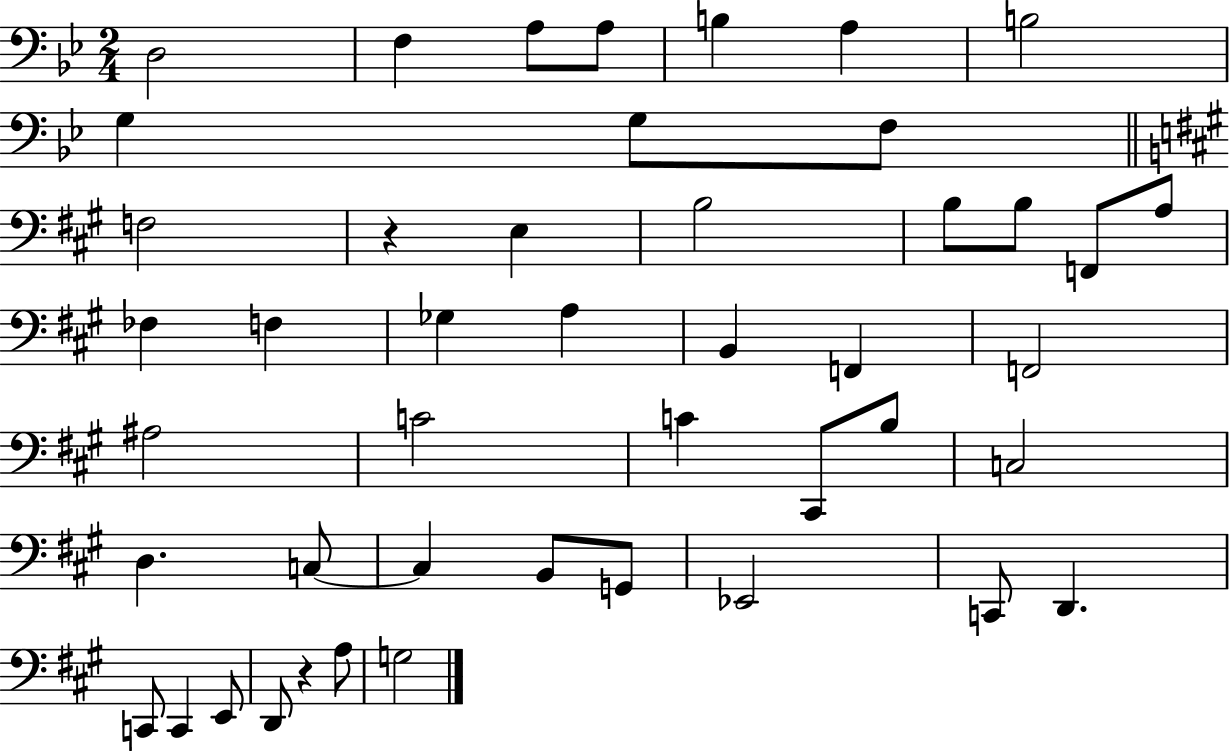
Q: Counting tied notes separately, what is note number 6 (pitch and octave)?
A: A3